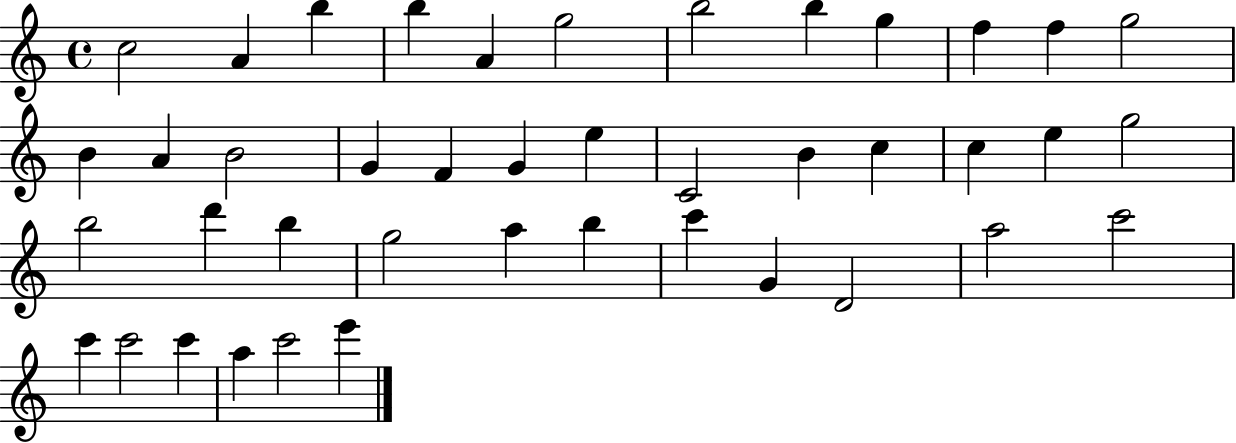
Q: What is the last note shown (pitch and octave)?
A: E6